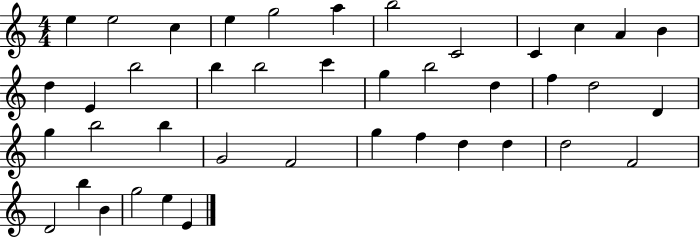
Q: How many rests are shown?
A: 0